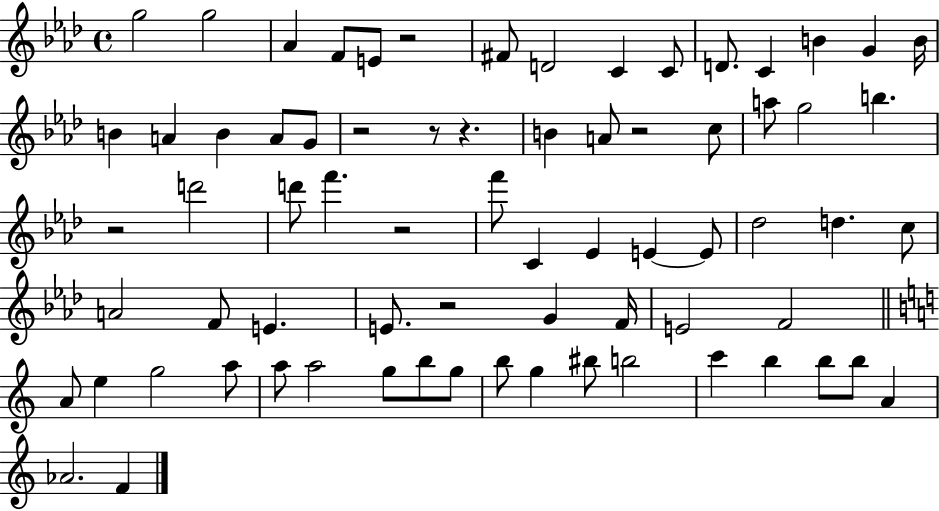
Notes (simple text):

G5/h G5/h Ab4/q F4/e E4/e R/h F#4/e D4/h C4/q C4/e D4/e. C4/q B4/q G4/q B4/s B4/q A4/q B4/q A4/e G4/e R/h R/e R/q. B4/q A4/e R/h C5/e A5/e G5/h B5/q. R/h D6/h D6/e F6/q. R/h F6/e C4/q Eb4/q E4/q E4/e Db5/h D5/q. C5/e A4/h F4/e E4/q. E4/e. R/h G4/q F4/s E4/h F4/h A4/e E5/q G5/h A5/e A5/e A5/h G5/e B5/e G5/e B5/e G5/q B#5/e B5/h C6/q B5/q B5/e B5/e A4/q Ab4/h. F4/q